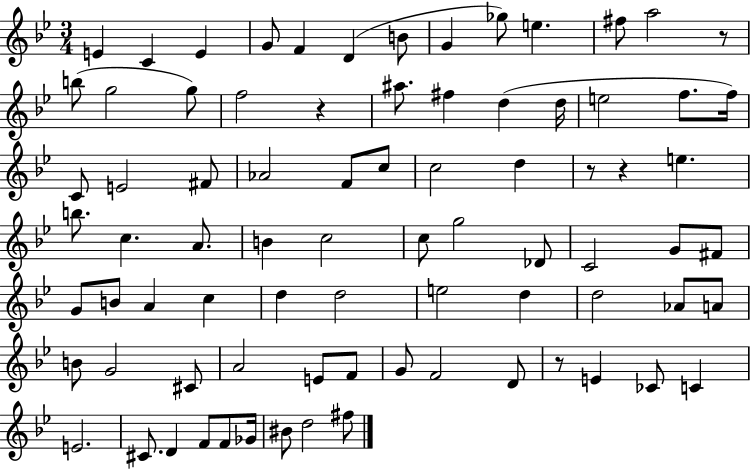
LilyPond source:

{
  \clef treble
  \numericTimeSignature
  \time 3/4
  \key bes \major
  e'4 c'4 e'4 | g'8 f'4 d'4( b'8 | g'4 ges''8) e''4. | fis''8 a''2 r8 | \break b''8( g''2 g''8) | f''2 r4 | ais''8. fis''4 d''4( d''16 | e''2 f''8. f''16) | \break c'8 e'2 fis'8 | aes'2 f'8 c''8 | c''2 d''4 | r8 r4 e''4. | \break b''8. c''4. a'8. | b'4 c''2 | c''8 g''2 des'8 | c'2 g'8 fis'8 | \break g'8 b'8 a'4 c''4 | d''4 d''2 | e''2 d''4 | d''2 aes'8 a'8 | \break b'8 g'2 cis'8 | a'2 e'8 f'8 | g'8 f'2 d'8 | r8 e'4 ces'8 c'4 | \break e'2. | cis'8. d'4 f'8 f'8 ges'16 | bis'8 d''2 fis''8 | \bar "|."
}